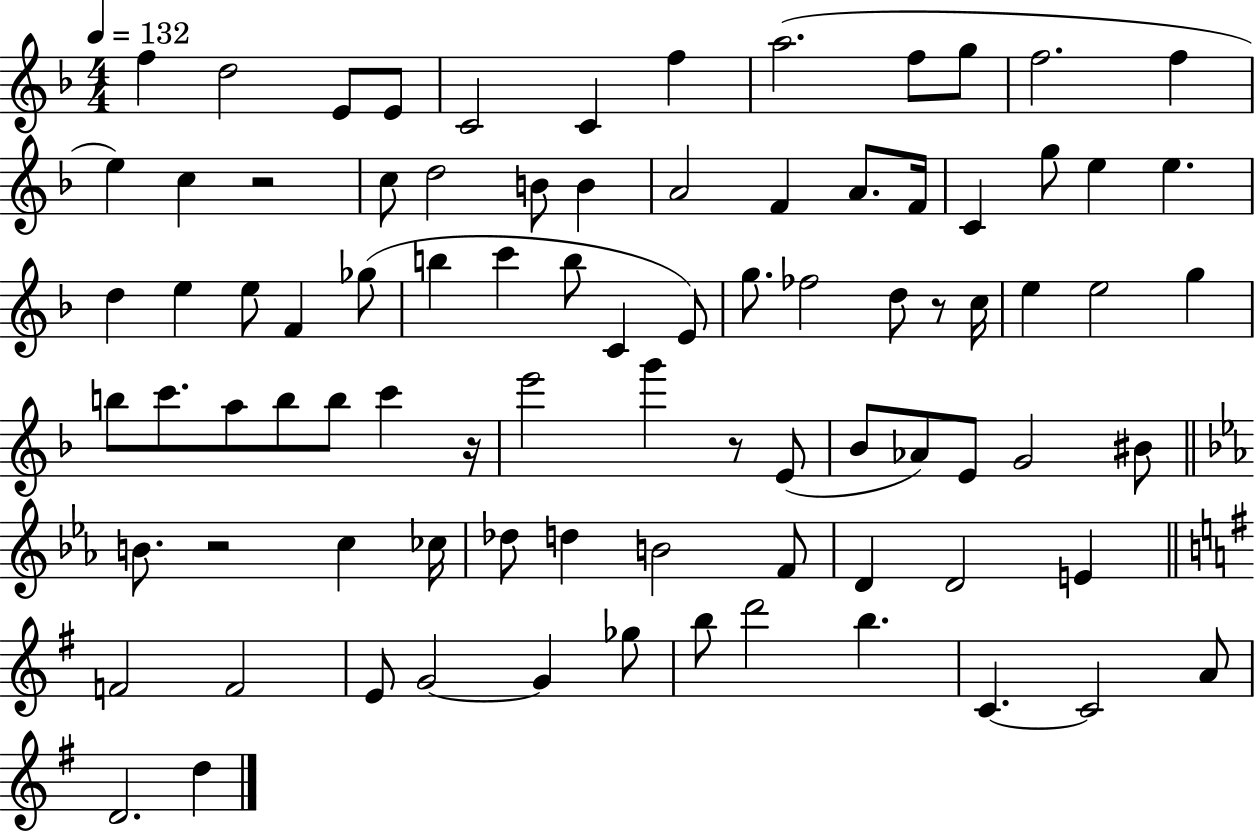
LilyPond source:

{
  \clef treble
  \numericTimeSignature
  \time 4/4
  \key f \major
  \tempo 4 = 132
  f''4 d''2 e'8 e'8 | c'2 c'4 f''4 | a''2.( f''8 g''8 | f''2. f''4 | \break e''4) c''4 r2 | c''8 d''2 b'8 b'4 | a'2 f'4 a'8. f'16 | c'4 g''8 e''4 e''4. | \break d''4 e''4 e''8 f'4 ges''8( | b''4 c'''4 b''8 c'4 e'8) | g''8. fes''2 d''8 r8 c''16 | e''4 e''2 g''4 | \break b''8 c'''8. a''8 b''8 b''8 c'''4 r16 | e'''2 g'''4 r8 e'8( | bes'8 aes'8) e'8 g'2 bis'8 | \bar "||" \break \key ees \major b'8. r2 c''4 ces''16 | des''8 d''4 b'2 f'8 | d'4 d'2 e'4 | \bar "||" \break \key g \major f'2 f'2 | e'8 g'2~ g'4 ges''8 | b''8 d'''2 b''4. | c'4.~ c'2 a'8 | \break d'2. d''4 | \bar "|."
}